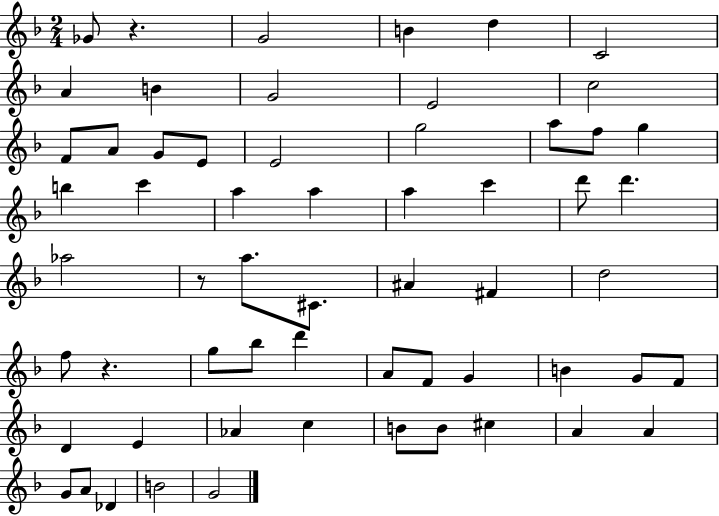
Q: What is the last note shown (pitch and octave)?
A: G4